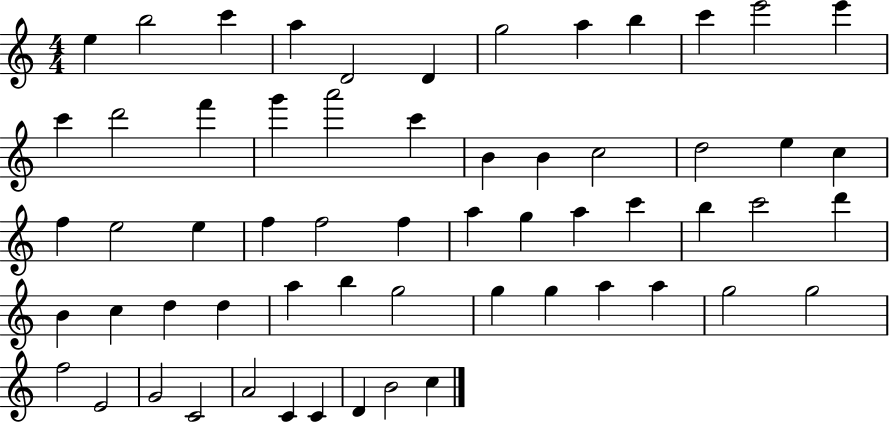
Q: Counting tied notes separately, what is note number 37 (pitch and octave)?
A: D6